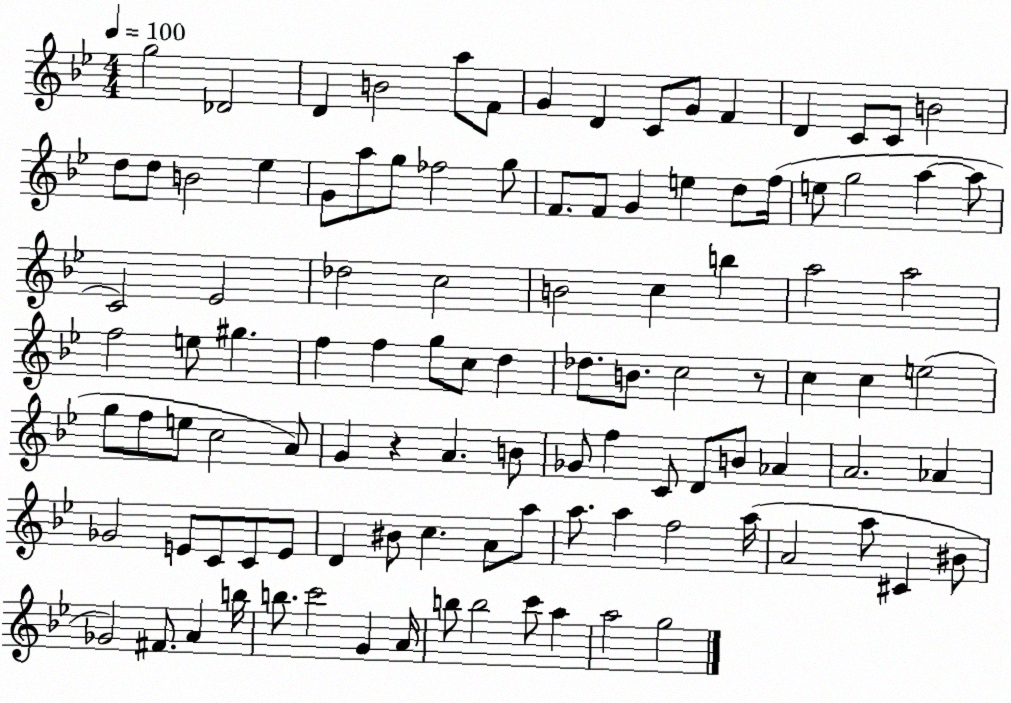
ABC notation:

X:1
T:
M:4/4
L:1/8
Q:1/4=100
K:Bb
g4 _D4 | D2 =B4 a F | G2 D2 C G F2 | D2 C C =B4 |
d d =B4 e2 | G a g _f4 g | F3/2 F G2 =e2 d (f/2 | =e g4 a2- a |
C4) E4 | _d4 c4 | =B4 c2 =b2 | a4 a4 |
f4 =e ^g3 | f2 f2 g c d2 | _d3/2 =B3/2 c4 z | c2 c2 (=e4 |
g f =e c4 A) | G2 z2 A3 =B | _G f2 C D =B _A2 | A6 _A2 |
_G4 =E C C =E | D2 ^B c3 A a | a3/2 a2 f4 (a/2 | A4 a ^C2 ^B |
_G4) ^F3/2 A2 =b/2 | =b3/2 c'4 G2 A/2 | =b =b4 c' a2 | a4 g4 |]